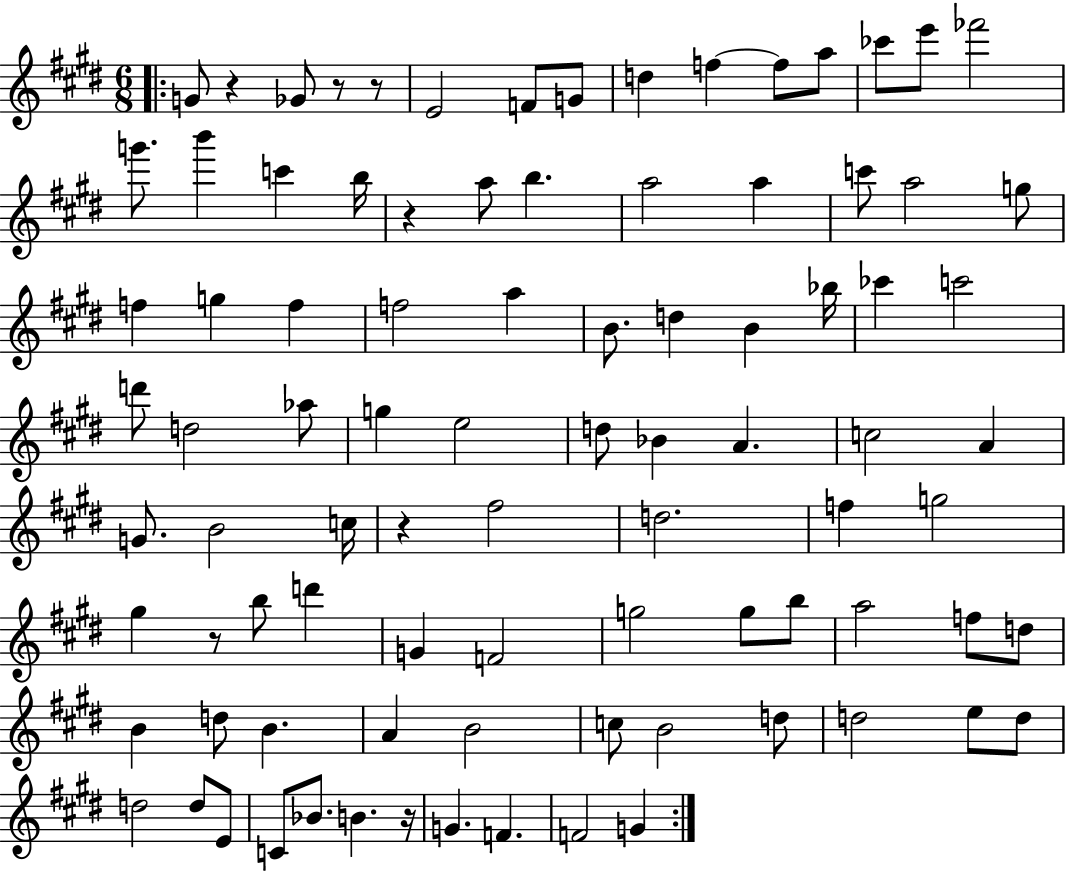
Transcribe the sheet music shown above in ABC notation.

X:1
T:
M:6/8
L:1/8
K:E
|: =G z2 _G z z | E4 =F =G | =d2 =f2- =f a | _c' e' _f'4 |
=g'3/2 b'2 =c'2 b/2 | z2 a b3 | a4 a2 | =c' a4 =g |
=f2 =g2 =f2 | =f4 a2 | B3/2 =d2 B2 _b/2 | _c'2 =c'4 |
=d' =d4 _a | =g2 e4 | =d _B2 A3 | =c4 A2 |
=G3/2 B4 =c/2 | z2 f4 | =d6 | =f2 =g4 |
g2 z b =d'2 | =G2 =F4 | =g4 =g b | a4 =f =d |
B2 =d B3 | A2 B4 | =c B4 =d | =d4 e =d |
=d4 =d E | =C _B3/2 =B3 z/2 | =G3 =F3 | =F4 =G2 :|